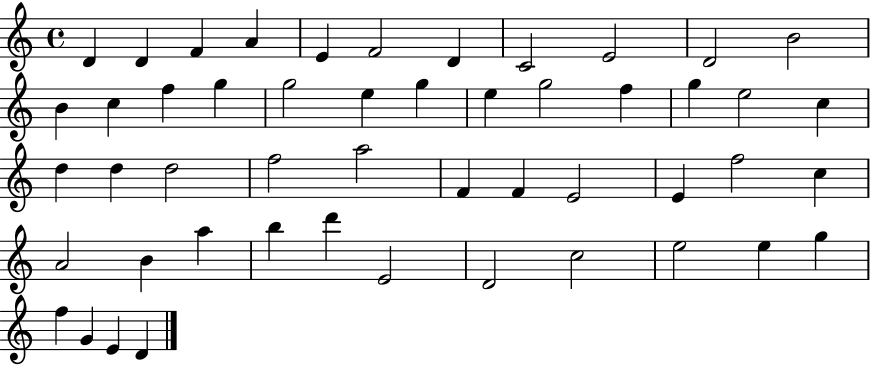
D4/q D4/q F4/q A4/q E4/q F4/h D4/q C4/h E4/h D4/h B4/h B4/q C5/q F5/q G5/q G5/h E5/q G5/q E5/q G5/h F5/q G5/q E5/h C5/q D5/q D5/q D5/h F5/h A5/h F4/q F4/q E4/h E4/q F5/h C5/q A4/h B4/q A5/q B5/q D6/q E4/h D4/h C5/h E5/h E5/q G5/q F5/q G4/q E4/q D4/q